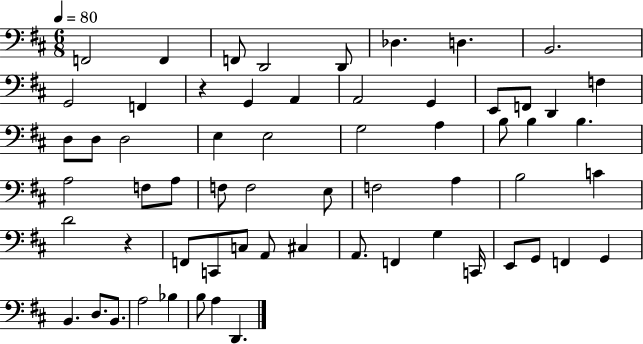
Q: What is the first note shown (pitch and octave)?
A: F2